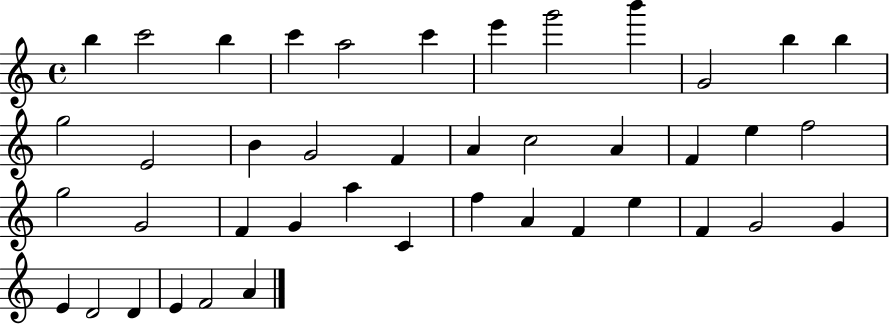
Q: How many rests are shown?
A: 0